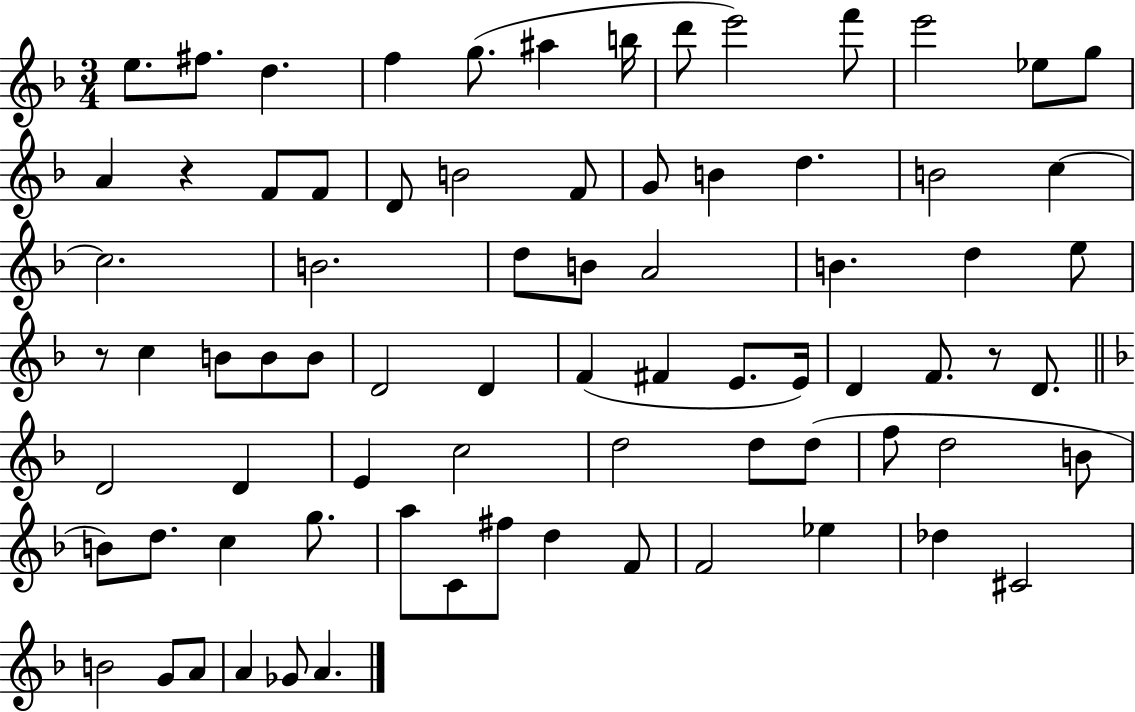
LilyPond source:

{
  \clef treble
  \numericTimeSignature
  \time 3/4
  \key f \major
  e''8. fis''8. d''4. | f''4 g''8.( ais''4 b''16 | d'''8 e'''2) f'''8 | e'''2 ees''8 g''8 | \break a'4 r4 f'8 f'8 | d'8 b'2 f'8 | g'8 b'4 d''4. | b'2 c''4~ | \break c''2. | b'2. | d''8 b'8 a'2 | b'4. d''4 e''8 | \break r8 c''4 b'8 b'8 b'8 | d'2 d'4 | f'4( fis'4 e'8. e'16) | d'4 f'8. r8 d'8. | \break \bar "||" \break \key d \minor d'2 d'4 | e'4 c''2 | d''2 d''8 d''8( | f''8 d''2 b'8 | \break b'8) d''8. c''4 g''8. | a''8 c'8 fis''8 d''4 f'8 | f'2 ees''4 | des''4 cis'2 | \break b'2 g'8 a'8 | a'4 ges'8 a'4. | \bar "|."
}